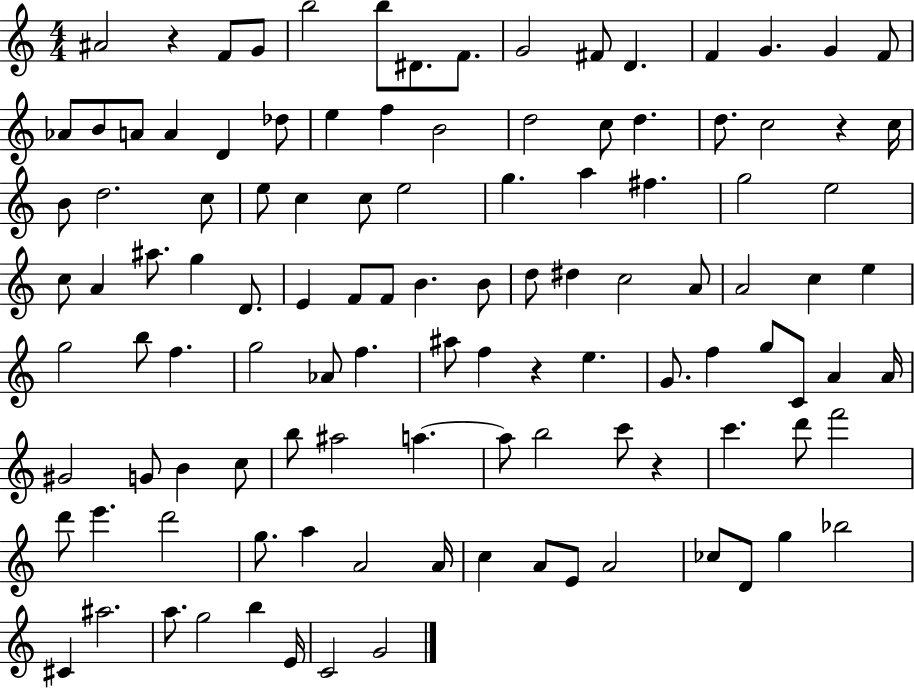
{
  \clef treble
  \numericTimeSignature
  \time 4/4
  \key c \major
  ais'2 r4 f'8 g'8 | b''2 b''8 dis'8. f'8. | g'2 fis'8 d'4. | f'4 g'4. g'4 f'8 | \break aes'8 b'8 a'8 a'4 d'4 des''8 | e''4 f''4 b'2 | d''2 c''8 d''4. | d''8. c''2 r4 c''16 | \break b'8 d''2. c''8 | e''8 c''4 c''8 e''2 | g''4. a''4 fis''4. | g''2 e''2 | \break c''8 a'4 ais''8. g''4 d'8. | e'4 f'8 f'8 b'4. b'8 | d''8 dis''4 c''2 a'8 | a'2 c''4 e''4 | \break g''2 b''8 f''4. | g''2 aes'8 f''4. | ais''8 f''4 r4 e''4. | g'8. f''4 g''8 c'8 a'4 a'16 | \break gis'2 g'8 b'4 c''8 | b''8 ais''2 a''4.~ | a''8 b''2 c'''8 r4 | c'''4. d'''8 f'''2 | \break d'''8 e'''4. d'''2 | g''8. a''4 a'2 a'16 | c''4 a'8 e'8 a'2 | ces''8 d'8 g''4 bes''2 | \break cis'4 ais''2. | a''8. g''2 b''4 e'16 | c'2 g'2 | \bar "|."
}